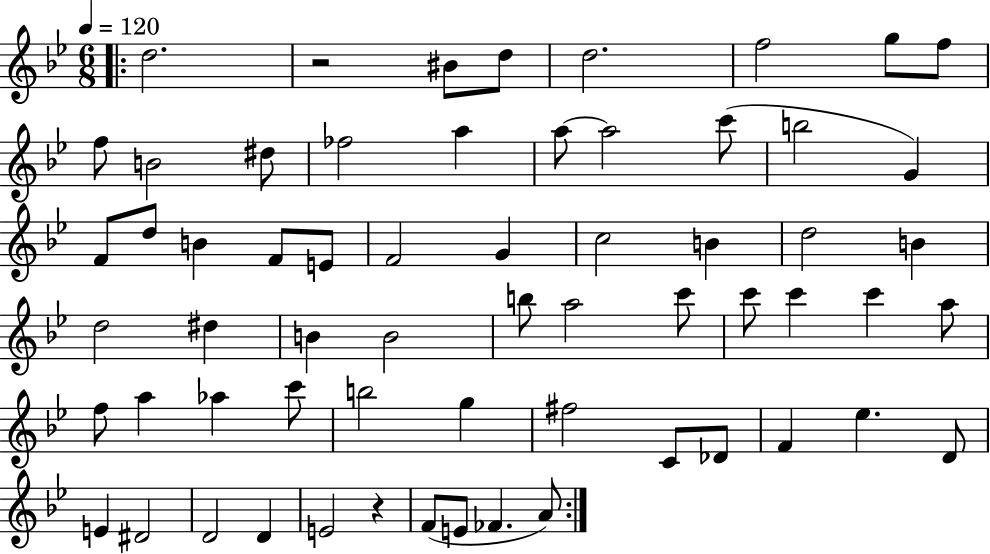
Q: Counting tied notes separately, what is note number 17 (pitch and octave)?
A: G4